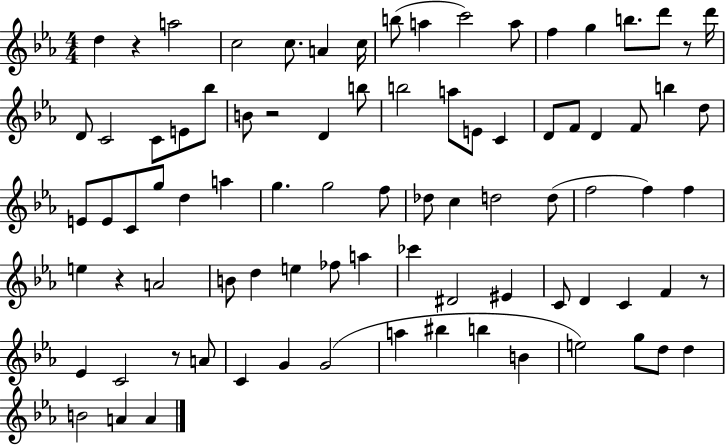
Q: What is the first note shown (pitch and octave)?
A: D5